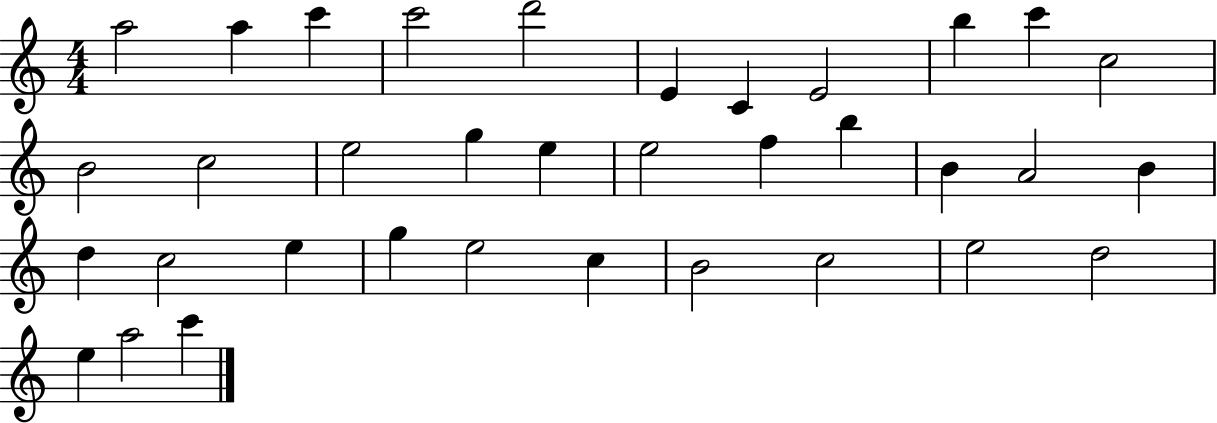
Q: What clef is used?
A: treble